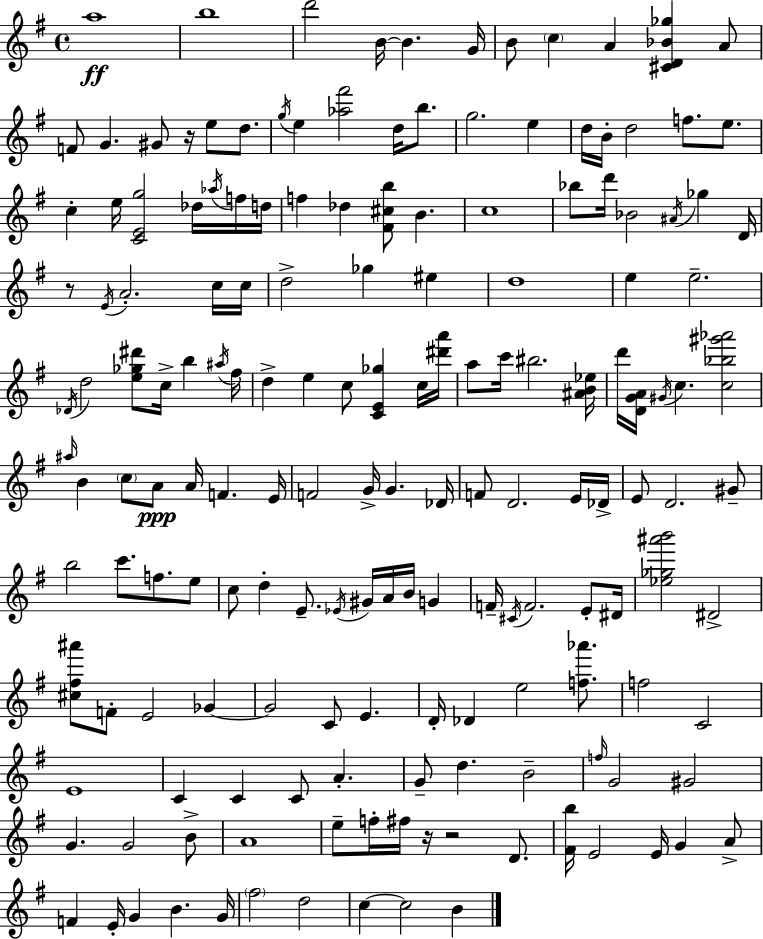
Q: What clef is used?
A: treble